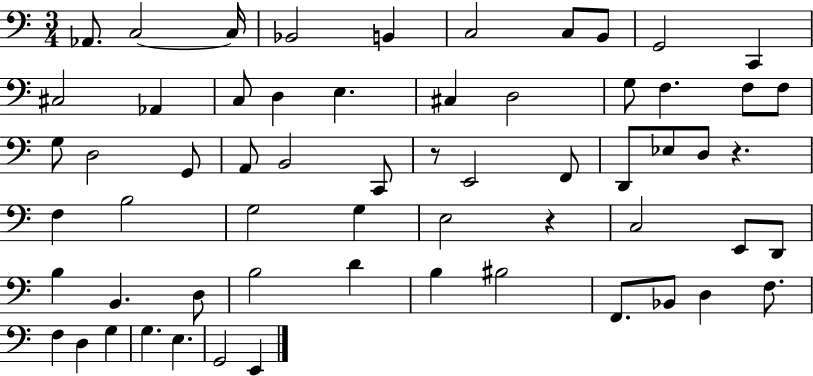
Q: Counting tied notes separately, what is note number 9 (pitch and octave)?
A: G2